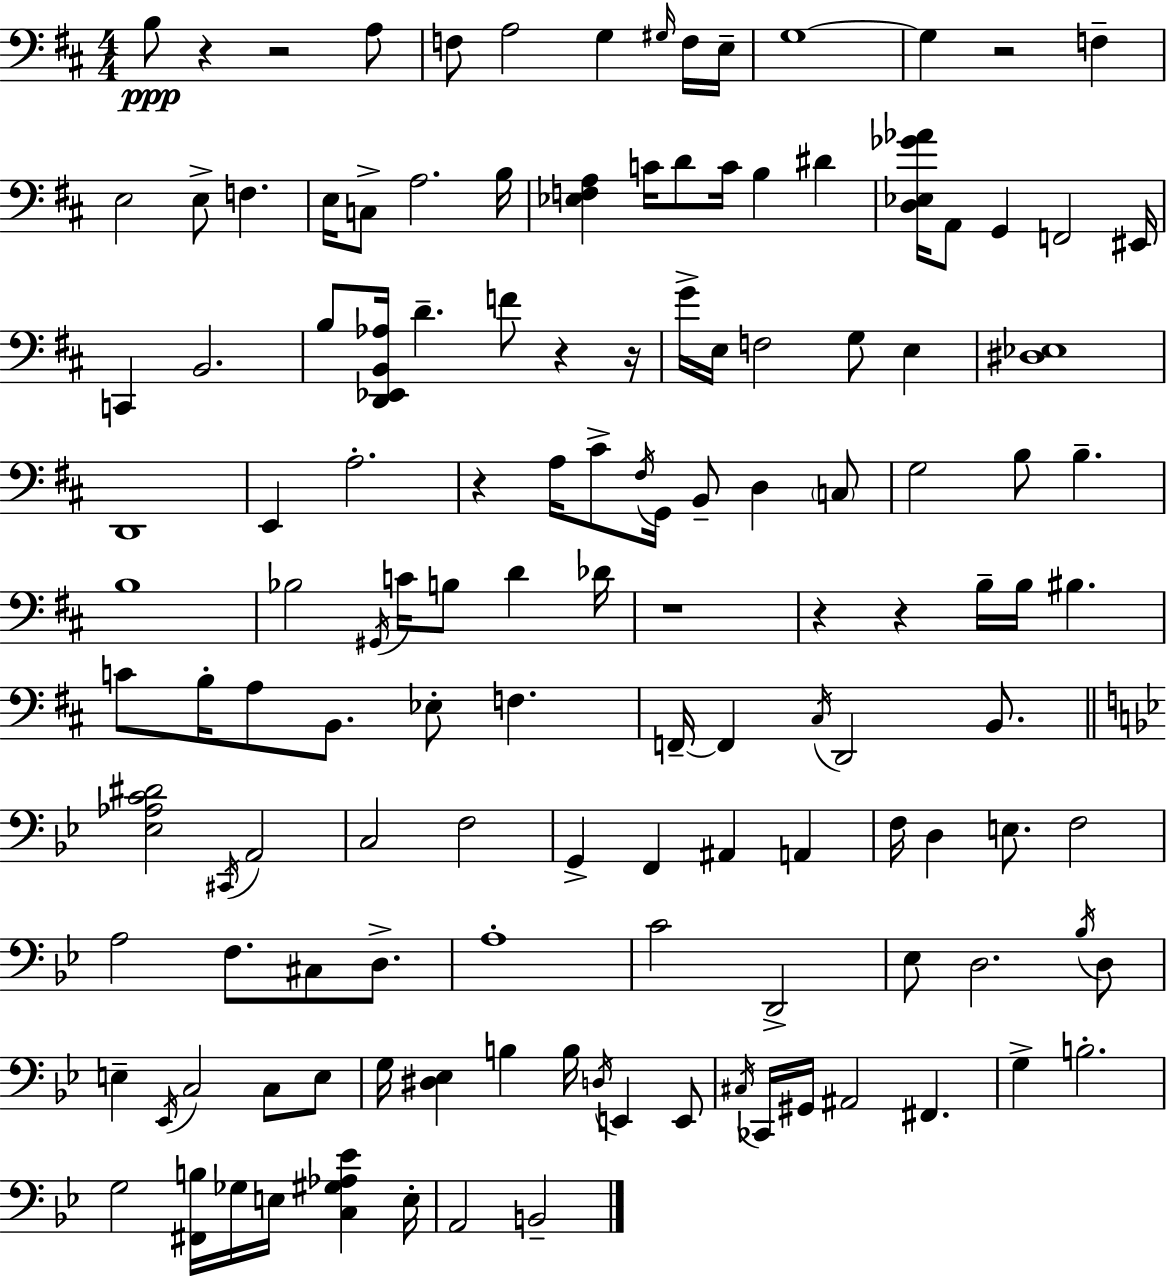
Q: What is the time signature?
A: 4/4